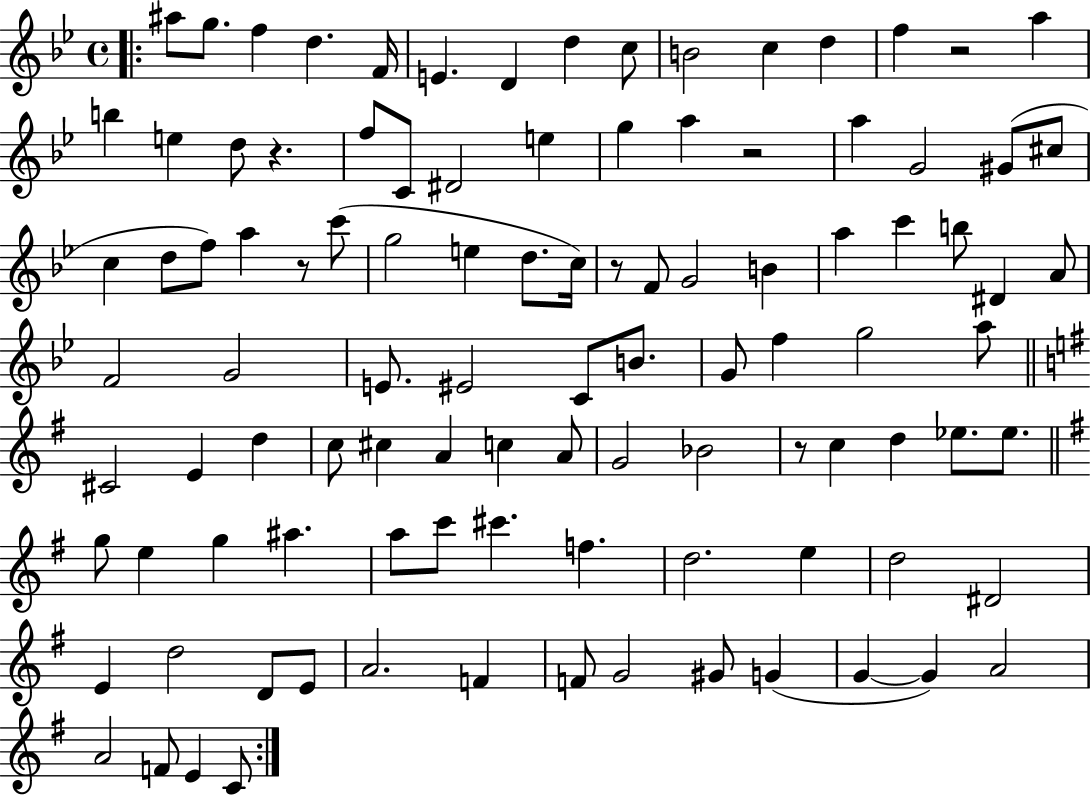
A#5/e G5/e. F5/q D5/q. F4/s E4/q. D4/q D5/q C5/e B4/h C5/q D5/q F5/q R/h A5/q B5/q E5/q D5/e R/q. F5/e C4/e D#4/h E5/q G5/q A5/q R/h A5/q G4/h G#4/e C#5/e C5/q D5/e F5/e A5/q R/e C6/e G5/h E5/q D5/e. C5/s R/e F4/e G4/h B4/q A5/q C6/q B5/e D#4/q A4/e F4/h G4/h E4/e. E#4/h C4/e B4/e. G4/e F5/q G5/h A5/e C#4/h E4/q D5/q C5/e C#5/q A4/q C5/q A4/e G4/h Bb4/h R/e C5/q D5/q Eb5/e. Eb5/e. G5/e E5/q G5/q A#5/q. A5/e C6/e C#6/q. F5/q. D5/h. E5/q D5/h D#4/h E4/q D5/h D4/e E4/e A4/h. F4/q F4/e G4/h G#4/e G4/q G4/q G4/q A4/h A4/h F4/e E4/q C4/e